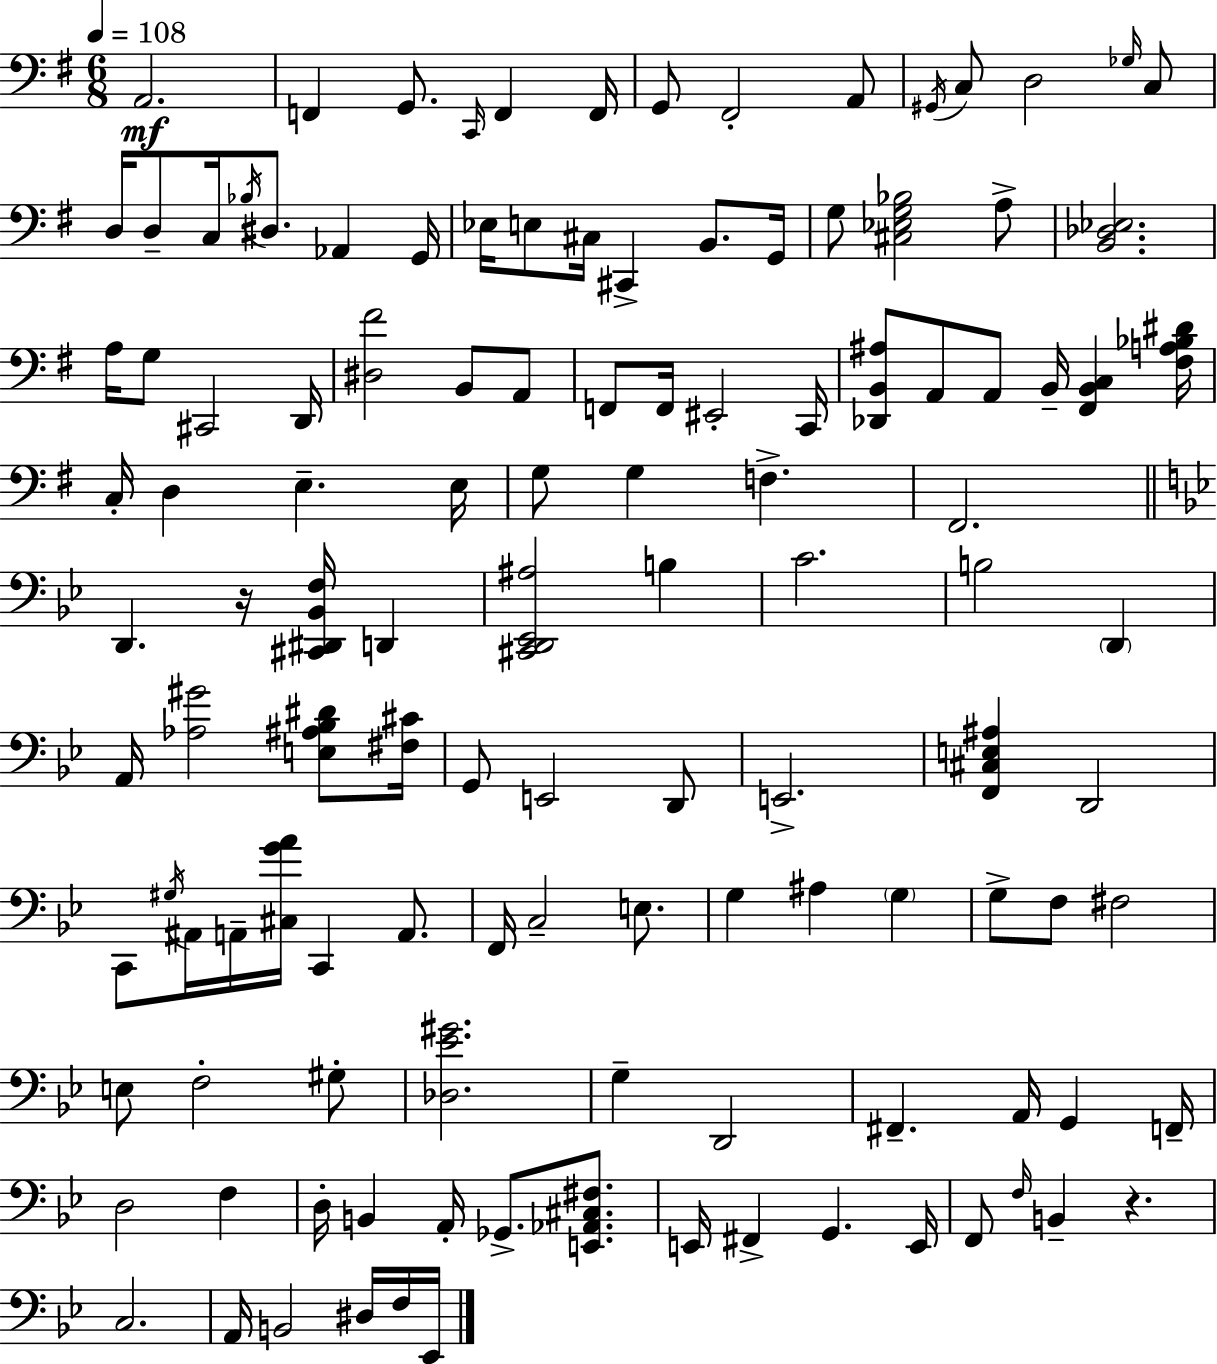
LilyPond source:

{
  \clef bass
  \numericTimeSignature
  \time 6/8
  \key g \major
  \tempo 4 = 108
  a,2.\mf | f,4 g,8. \grace { c,16 } f,4 f,16 | g,8 fis,2-. a,8 | \acciaccatura { gis,16 } c8 d2 \grace { ges16 } c8 | \break d16 d8-- c16 \acciaccatura { bes16 } dis8. aes,4 g,16 | ees16 e8 cis16 cis,4-> b,8. g,16 | g8 <cis ees g bes>2 a8-> | <b, des ees>2. | \break a16 g8 cis,2 d,16 | <dis fis'>2 b,8 a,8 | f,8 f,16 eis,2-. c,16 | <des, b, ais>8 a,8 a,8 b,16-- <fis, b, c>4 <fis a bes dis'>16 | \break c16-. d4 e4.-- e16 | g8 g4 f4.-> | fis,2. | \bar "||" \break \key bes \major d,4. r16 <cis, dis, bes, f>16 d,4 | <cis, d, ees, ais>2 b4 | c'2. | b2 \parenthesize d,4 | \break a,16 <aes gis'>2 <e ais bes dis'>8 <fis cis'>16 | g,8 e,2 d,8 | e,2.-> | <f, cis e ais>4 d,2 | \break c,8 \acciaccatura { gis16 } ais,16 a,16-- <cis g' a'>16 c,4 a,8. | f,16 c2-- e8. | g4 ais4 \parenthesize g4 | g8-> f8 fis2 | \break e8 f2-. gis8-. | <des ees' gis'>2. | g4-- d,2 | fis,4.-- a,16 g,4 f,16-- | \break d2 f4 | d16-. b,4 a,16-. ges,8.-> <e, aes, cis fis>8. | e,16 fis,4-> g,4. e,16 | f,8 \grace { f16 } b,4-- r4. | \break c2. | a,16 b,2 dis16 f16 ees,16 | \bar "|."
}